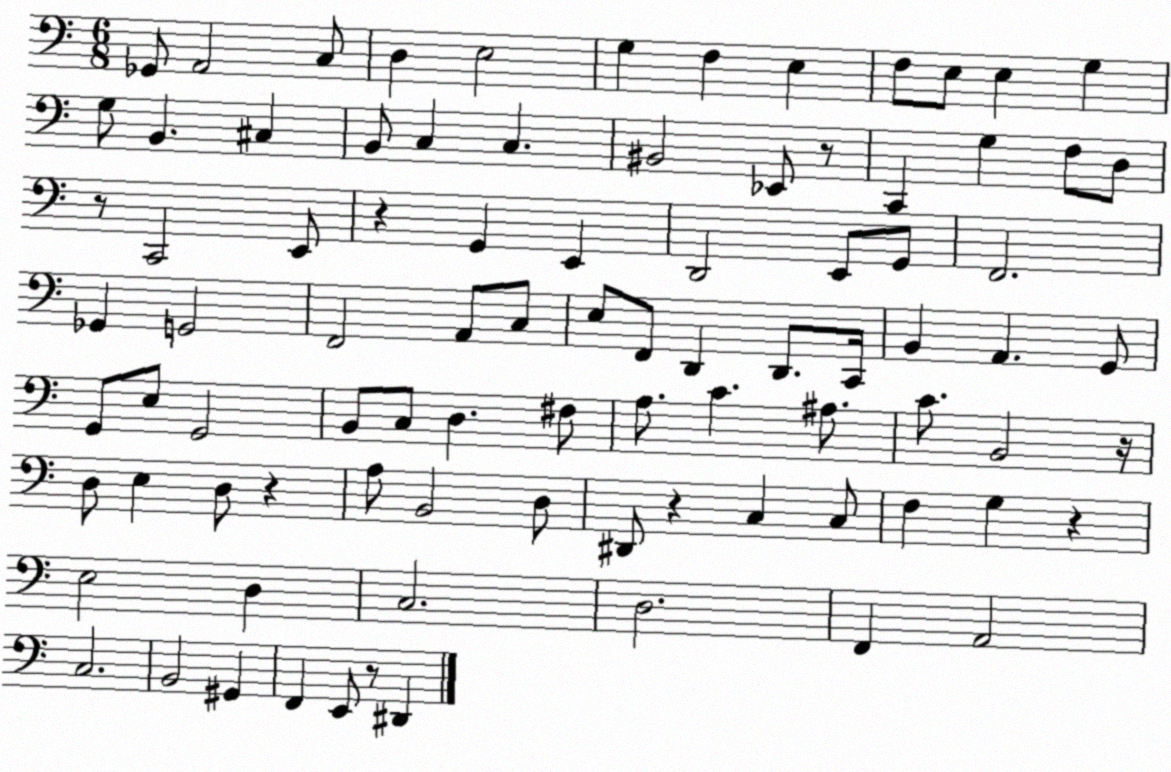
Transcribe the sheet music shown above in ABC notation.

X:1
T:
M:6/8
L:1/8
K:C clef=bass
_G,, A,,4 C, | D,2 E,4 | G,2 F,2 E,2 | F, E, E,2 G,2 |
G, B,,3 ^C,2 | B,, C,2 C,3 | ^B,,4 _E,, z | C,,2 G,2 F, D, |
z C,,4 E,, | z2 G,,2 E,,2 | D,,4 E,, G,, | F,,6 |
_G,,2 =G,,4 | F,,4 A,, C, | E, F,, D,,2 D,,3/2 C,,/2 | B,,2 A,,3 G,, |
G,, E, G,,4 | B,, C, D,3 ^F, | A,3/2 C3 ^A,3/2 | C3/2 B,,4 z/2 |
D, E,2 D, z2 | A, B,,4 D, | ^D,, z2 C,2 C, | F,2 G,2 z2 |
E,4 D,2 | C,6 | D,6 | F,,2 A,,4 |
C,6 | B,,4 ^G,,2 | F,,2 E,, z ^D,,2 |]